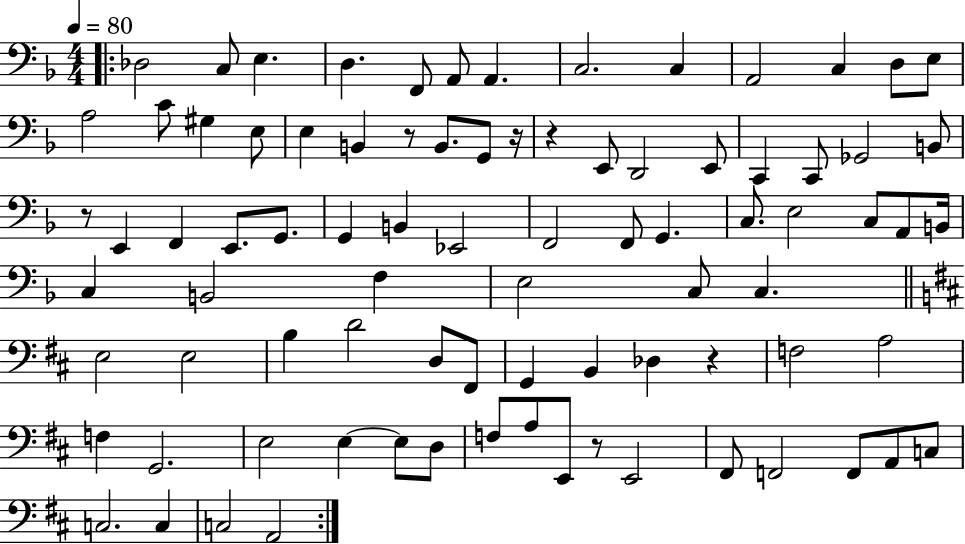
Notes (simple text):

Db3/h C3/e E3/q. D3/q. F2/e A2/e A2/q. C3/h. C3/q A2/h C3/q D3/e E3/e A3/h C4/e G#3/q E3/e E3/q B2/q R/e B2/e. G2/e R/s R/q E2/e D2/h E2/e C2/q C2/e Gb2/h B2/e R/e E2/q F2/q E2/e. G2/e. G2/q B2/q Eb2/h F2/h F2/e G2/q. C3/e. E3/h C3/e A2/e B2/s C3/q B2/h F3/q E3/h C3/e C3/q. E3/h E3/h B3/q D4/h D3/e F#2/e G2/q B2/q Db3/q R/q F3/h A3/h F3/q G2/h. E3/h E3/q E3/e D3/e F3/e A3/e E2/e R/e E2/h F#2/e F2/h F2/e A2/e C3/e C3/h. C3/q C3/h A2/h